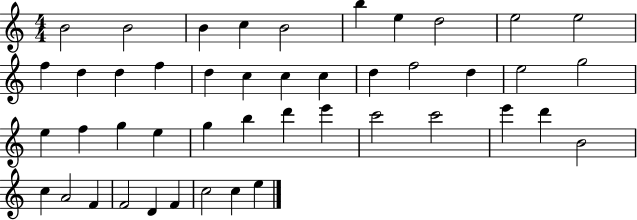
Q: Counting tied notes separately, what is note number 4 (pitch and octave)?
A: C5